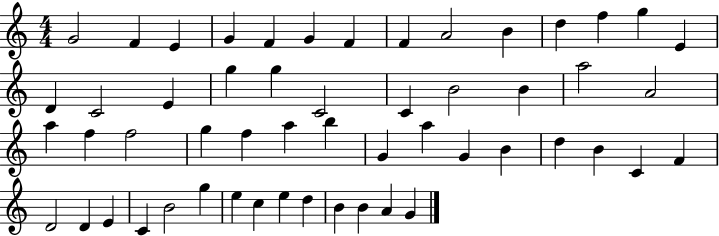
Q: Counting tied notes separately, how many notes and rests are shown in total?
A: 54